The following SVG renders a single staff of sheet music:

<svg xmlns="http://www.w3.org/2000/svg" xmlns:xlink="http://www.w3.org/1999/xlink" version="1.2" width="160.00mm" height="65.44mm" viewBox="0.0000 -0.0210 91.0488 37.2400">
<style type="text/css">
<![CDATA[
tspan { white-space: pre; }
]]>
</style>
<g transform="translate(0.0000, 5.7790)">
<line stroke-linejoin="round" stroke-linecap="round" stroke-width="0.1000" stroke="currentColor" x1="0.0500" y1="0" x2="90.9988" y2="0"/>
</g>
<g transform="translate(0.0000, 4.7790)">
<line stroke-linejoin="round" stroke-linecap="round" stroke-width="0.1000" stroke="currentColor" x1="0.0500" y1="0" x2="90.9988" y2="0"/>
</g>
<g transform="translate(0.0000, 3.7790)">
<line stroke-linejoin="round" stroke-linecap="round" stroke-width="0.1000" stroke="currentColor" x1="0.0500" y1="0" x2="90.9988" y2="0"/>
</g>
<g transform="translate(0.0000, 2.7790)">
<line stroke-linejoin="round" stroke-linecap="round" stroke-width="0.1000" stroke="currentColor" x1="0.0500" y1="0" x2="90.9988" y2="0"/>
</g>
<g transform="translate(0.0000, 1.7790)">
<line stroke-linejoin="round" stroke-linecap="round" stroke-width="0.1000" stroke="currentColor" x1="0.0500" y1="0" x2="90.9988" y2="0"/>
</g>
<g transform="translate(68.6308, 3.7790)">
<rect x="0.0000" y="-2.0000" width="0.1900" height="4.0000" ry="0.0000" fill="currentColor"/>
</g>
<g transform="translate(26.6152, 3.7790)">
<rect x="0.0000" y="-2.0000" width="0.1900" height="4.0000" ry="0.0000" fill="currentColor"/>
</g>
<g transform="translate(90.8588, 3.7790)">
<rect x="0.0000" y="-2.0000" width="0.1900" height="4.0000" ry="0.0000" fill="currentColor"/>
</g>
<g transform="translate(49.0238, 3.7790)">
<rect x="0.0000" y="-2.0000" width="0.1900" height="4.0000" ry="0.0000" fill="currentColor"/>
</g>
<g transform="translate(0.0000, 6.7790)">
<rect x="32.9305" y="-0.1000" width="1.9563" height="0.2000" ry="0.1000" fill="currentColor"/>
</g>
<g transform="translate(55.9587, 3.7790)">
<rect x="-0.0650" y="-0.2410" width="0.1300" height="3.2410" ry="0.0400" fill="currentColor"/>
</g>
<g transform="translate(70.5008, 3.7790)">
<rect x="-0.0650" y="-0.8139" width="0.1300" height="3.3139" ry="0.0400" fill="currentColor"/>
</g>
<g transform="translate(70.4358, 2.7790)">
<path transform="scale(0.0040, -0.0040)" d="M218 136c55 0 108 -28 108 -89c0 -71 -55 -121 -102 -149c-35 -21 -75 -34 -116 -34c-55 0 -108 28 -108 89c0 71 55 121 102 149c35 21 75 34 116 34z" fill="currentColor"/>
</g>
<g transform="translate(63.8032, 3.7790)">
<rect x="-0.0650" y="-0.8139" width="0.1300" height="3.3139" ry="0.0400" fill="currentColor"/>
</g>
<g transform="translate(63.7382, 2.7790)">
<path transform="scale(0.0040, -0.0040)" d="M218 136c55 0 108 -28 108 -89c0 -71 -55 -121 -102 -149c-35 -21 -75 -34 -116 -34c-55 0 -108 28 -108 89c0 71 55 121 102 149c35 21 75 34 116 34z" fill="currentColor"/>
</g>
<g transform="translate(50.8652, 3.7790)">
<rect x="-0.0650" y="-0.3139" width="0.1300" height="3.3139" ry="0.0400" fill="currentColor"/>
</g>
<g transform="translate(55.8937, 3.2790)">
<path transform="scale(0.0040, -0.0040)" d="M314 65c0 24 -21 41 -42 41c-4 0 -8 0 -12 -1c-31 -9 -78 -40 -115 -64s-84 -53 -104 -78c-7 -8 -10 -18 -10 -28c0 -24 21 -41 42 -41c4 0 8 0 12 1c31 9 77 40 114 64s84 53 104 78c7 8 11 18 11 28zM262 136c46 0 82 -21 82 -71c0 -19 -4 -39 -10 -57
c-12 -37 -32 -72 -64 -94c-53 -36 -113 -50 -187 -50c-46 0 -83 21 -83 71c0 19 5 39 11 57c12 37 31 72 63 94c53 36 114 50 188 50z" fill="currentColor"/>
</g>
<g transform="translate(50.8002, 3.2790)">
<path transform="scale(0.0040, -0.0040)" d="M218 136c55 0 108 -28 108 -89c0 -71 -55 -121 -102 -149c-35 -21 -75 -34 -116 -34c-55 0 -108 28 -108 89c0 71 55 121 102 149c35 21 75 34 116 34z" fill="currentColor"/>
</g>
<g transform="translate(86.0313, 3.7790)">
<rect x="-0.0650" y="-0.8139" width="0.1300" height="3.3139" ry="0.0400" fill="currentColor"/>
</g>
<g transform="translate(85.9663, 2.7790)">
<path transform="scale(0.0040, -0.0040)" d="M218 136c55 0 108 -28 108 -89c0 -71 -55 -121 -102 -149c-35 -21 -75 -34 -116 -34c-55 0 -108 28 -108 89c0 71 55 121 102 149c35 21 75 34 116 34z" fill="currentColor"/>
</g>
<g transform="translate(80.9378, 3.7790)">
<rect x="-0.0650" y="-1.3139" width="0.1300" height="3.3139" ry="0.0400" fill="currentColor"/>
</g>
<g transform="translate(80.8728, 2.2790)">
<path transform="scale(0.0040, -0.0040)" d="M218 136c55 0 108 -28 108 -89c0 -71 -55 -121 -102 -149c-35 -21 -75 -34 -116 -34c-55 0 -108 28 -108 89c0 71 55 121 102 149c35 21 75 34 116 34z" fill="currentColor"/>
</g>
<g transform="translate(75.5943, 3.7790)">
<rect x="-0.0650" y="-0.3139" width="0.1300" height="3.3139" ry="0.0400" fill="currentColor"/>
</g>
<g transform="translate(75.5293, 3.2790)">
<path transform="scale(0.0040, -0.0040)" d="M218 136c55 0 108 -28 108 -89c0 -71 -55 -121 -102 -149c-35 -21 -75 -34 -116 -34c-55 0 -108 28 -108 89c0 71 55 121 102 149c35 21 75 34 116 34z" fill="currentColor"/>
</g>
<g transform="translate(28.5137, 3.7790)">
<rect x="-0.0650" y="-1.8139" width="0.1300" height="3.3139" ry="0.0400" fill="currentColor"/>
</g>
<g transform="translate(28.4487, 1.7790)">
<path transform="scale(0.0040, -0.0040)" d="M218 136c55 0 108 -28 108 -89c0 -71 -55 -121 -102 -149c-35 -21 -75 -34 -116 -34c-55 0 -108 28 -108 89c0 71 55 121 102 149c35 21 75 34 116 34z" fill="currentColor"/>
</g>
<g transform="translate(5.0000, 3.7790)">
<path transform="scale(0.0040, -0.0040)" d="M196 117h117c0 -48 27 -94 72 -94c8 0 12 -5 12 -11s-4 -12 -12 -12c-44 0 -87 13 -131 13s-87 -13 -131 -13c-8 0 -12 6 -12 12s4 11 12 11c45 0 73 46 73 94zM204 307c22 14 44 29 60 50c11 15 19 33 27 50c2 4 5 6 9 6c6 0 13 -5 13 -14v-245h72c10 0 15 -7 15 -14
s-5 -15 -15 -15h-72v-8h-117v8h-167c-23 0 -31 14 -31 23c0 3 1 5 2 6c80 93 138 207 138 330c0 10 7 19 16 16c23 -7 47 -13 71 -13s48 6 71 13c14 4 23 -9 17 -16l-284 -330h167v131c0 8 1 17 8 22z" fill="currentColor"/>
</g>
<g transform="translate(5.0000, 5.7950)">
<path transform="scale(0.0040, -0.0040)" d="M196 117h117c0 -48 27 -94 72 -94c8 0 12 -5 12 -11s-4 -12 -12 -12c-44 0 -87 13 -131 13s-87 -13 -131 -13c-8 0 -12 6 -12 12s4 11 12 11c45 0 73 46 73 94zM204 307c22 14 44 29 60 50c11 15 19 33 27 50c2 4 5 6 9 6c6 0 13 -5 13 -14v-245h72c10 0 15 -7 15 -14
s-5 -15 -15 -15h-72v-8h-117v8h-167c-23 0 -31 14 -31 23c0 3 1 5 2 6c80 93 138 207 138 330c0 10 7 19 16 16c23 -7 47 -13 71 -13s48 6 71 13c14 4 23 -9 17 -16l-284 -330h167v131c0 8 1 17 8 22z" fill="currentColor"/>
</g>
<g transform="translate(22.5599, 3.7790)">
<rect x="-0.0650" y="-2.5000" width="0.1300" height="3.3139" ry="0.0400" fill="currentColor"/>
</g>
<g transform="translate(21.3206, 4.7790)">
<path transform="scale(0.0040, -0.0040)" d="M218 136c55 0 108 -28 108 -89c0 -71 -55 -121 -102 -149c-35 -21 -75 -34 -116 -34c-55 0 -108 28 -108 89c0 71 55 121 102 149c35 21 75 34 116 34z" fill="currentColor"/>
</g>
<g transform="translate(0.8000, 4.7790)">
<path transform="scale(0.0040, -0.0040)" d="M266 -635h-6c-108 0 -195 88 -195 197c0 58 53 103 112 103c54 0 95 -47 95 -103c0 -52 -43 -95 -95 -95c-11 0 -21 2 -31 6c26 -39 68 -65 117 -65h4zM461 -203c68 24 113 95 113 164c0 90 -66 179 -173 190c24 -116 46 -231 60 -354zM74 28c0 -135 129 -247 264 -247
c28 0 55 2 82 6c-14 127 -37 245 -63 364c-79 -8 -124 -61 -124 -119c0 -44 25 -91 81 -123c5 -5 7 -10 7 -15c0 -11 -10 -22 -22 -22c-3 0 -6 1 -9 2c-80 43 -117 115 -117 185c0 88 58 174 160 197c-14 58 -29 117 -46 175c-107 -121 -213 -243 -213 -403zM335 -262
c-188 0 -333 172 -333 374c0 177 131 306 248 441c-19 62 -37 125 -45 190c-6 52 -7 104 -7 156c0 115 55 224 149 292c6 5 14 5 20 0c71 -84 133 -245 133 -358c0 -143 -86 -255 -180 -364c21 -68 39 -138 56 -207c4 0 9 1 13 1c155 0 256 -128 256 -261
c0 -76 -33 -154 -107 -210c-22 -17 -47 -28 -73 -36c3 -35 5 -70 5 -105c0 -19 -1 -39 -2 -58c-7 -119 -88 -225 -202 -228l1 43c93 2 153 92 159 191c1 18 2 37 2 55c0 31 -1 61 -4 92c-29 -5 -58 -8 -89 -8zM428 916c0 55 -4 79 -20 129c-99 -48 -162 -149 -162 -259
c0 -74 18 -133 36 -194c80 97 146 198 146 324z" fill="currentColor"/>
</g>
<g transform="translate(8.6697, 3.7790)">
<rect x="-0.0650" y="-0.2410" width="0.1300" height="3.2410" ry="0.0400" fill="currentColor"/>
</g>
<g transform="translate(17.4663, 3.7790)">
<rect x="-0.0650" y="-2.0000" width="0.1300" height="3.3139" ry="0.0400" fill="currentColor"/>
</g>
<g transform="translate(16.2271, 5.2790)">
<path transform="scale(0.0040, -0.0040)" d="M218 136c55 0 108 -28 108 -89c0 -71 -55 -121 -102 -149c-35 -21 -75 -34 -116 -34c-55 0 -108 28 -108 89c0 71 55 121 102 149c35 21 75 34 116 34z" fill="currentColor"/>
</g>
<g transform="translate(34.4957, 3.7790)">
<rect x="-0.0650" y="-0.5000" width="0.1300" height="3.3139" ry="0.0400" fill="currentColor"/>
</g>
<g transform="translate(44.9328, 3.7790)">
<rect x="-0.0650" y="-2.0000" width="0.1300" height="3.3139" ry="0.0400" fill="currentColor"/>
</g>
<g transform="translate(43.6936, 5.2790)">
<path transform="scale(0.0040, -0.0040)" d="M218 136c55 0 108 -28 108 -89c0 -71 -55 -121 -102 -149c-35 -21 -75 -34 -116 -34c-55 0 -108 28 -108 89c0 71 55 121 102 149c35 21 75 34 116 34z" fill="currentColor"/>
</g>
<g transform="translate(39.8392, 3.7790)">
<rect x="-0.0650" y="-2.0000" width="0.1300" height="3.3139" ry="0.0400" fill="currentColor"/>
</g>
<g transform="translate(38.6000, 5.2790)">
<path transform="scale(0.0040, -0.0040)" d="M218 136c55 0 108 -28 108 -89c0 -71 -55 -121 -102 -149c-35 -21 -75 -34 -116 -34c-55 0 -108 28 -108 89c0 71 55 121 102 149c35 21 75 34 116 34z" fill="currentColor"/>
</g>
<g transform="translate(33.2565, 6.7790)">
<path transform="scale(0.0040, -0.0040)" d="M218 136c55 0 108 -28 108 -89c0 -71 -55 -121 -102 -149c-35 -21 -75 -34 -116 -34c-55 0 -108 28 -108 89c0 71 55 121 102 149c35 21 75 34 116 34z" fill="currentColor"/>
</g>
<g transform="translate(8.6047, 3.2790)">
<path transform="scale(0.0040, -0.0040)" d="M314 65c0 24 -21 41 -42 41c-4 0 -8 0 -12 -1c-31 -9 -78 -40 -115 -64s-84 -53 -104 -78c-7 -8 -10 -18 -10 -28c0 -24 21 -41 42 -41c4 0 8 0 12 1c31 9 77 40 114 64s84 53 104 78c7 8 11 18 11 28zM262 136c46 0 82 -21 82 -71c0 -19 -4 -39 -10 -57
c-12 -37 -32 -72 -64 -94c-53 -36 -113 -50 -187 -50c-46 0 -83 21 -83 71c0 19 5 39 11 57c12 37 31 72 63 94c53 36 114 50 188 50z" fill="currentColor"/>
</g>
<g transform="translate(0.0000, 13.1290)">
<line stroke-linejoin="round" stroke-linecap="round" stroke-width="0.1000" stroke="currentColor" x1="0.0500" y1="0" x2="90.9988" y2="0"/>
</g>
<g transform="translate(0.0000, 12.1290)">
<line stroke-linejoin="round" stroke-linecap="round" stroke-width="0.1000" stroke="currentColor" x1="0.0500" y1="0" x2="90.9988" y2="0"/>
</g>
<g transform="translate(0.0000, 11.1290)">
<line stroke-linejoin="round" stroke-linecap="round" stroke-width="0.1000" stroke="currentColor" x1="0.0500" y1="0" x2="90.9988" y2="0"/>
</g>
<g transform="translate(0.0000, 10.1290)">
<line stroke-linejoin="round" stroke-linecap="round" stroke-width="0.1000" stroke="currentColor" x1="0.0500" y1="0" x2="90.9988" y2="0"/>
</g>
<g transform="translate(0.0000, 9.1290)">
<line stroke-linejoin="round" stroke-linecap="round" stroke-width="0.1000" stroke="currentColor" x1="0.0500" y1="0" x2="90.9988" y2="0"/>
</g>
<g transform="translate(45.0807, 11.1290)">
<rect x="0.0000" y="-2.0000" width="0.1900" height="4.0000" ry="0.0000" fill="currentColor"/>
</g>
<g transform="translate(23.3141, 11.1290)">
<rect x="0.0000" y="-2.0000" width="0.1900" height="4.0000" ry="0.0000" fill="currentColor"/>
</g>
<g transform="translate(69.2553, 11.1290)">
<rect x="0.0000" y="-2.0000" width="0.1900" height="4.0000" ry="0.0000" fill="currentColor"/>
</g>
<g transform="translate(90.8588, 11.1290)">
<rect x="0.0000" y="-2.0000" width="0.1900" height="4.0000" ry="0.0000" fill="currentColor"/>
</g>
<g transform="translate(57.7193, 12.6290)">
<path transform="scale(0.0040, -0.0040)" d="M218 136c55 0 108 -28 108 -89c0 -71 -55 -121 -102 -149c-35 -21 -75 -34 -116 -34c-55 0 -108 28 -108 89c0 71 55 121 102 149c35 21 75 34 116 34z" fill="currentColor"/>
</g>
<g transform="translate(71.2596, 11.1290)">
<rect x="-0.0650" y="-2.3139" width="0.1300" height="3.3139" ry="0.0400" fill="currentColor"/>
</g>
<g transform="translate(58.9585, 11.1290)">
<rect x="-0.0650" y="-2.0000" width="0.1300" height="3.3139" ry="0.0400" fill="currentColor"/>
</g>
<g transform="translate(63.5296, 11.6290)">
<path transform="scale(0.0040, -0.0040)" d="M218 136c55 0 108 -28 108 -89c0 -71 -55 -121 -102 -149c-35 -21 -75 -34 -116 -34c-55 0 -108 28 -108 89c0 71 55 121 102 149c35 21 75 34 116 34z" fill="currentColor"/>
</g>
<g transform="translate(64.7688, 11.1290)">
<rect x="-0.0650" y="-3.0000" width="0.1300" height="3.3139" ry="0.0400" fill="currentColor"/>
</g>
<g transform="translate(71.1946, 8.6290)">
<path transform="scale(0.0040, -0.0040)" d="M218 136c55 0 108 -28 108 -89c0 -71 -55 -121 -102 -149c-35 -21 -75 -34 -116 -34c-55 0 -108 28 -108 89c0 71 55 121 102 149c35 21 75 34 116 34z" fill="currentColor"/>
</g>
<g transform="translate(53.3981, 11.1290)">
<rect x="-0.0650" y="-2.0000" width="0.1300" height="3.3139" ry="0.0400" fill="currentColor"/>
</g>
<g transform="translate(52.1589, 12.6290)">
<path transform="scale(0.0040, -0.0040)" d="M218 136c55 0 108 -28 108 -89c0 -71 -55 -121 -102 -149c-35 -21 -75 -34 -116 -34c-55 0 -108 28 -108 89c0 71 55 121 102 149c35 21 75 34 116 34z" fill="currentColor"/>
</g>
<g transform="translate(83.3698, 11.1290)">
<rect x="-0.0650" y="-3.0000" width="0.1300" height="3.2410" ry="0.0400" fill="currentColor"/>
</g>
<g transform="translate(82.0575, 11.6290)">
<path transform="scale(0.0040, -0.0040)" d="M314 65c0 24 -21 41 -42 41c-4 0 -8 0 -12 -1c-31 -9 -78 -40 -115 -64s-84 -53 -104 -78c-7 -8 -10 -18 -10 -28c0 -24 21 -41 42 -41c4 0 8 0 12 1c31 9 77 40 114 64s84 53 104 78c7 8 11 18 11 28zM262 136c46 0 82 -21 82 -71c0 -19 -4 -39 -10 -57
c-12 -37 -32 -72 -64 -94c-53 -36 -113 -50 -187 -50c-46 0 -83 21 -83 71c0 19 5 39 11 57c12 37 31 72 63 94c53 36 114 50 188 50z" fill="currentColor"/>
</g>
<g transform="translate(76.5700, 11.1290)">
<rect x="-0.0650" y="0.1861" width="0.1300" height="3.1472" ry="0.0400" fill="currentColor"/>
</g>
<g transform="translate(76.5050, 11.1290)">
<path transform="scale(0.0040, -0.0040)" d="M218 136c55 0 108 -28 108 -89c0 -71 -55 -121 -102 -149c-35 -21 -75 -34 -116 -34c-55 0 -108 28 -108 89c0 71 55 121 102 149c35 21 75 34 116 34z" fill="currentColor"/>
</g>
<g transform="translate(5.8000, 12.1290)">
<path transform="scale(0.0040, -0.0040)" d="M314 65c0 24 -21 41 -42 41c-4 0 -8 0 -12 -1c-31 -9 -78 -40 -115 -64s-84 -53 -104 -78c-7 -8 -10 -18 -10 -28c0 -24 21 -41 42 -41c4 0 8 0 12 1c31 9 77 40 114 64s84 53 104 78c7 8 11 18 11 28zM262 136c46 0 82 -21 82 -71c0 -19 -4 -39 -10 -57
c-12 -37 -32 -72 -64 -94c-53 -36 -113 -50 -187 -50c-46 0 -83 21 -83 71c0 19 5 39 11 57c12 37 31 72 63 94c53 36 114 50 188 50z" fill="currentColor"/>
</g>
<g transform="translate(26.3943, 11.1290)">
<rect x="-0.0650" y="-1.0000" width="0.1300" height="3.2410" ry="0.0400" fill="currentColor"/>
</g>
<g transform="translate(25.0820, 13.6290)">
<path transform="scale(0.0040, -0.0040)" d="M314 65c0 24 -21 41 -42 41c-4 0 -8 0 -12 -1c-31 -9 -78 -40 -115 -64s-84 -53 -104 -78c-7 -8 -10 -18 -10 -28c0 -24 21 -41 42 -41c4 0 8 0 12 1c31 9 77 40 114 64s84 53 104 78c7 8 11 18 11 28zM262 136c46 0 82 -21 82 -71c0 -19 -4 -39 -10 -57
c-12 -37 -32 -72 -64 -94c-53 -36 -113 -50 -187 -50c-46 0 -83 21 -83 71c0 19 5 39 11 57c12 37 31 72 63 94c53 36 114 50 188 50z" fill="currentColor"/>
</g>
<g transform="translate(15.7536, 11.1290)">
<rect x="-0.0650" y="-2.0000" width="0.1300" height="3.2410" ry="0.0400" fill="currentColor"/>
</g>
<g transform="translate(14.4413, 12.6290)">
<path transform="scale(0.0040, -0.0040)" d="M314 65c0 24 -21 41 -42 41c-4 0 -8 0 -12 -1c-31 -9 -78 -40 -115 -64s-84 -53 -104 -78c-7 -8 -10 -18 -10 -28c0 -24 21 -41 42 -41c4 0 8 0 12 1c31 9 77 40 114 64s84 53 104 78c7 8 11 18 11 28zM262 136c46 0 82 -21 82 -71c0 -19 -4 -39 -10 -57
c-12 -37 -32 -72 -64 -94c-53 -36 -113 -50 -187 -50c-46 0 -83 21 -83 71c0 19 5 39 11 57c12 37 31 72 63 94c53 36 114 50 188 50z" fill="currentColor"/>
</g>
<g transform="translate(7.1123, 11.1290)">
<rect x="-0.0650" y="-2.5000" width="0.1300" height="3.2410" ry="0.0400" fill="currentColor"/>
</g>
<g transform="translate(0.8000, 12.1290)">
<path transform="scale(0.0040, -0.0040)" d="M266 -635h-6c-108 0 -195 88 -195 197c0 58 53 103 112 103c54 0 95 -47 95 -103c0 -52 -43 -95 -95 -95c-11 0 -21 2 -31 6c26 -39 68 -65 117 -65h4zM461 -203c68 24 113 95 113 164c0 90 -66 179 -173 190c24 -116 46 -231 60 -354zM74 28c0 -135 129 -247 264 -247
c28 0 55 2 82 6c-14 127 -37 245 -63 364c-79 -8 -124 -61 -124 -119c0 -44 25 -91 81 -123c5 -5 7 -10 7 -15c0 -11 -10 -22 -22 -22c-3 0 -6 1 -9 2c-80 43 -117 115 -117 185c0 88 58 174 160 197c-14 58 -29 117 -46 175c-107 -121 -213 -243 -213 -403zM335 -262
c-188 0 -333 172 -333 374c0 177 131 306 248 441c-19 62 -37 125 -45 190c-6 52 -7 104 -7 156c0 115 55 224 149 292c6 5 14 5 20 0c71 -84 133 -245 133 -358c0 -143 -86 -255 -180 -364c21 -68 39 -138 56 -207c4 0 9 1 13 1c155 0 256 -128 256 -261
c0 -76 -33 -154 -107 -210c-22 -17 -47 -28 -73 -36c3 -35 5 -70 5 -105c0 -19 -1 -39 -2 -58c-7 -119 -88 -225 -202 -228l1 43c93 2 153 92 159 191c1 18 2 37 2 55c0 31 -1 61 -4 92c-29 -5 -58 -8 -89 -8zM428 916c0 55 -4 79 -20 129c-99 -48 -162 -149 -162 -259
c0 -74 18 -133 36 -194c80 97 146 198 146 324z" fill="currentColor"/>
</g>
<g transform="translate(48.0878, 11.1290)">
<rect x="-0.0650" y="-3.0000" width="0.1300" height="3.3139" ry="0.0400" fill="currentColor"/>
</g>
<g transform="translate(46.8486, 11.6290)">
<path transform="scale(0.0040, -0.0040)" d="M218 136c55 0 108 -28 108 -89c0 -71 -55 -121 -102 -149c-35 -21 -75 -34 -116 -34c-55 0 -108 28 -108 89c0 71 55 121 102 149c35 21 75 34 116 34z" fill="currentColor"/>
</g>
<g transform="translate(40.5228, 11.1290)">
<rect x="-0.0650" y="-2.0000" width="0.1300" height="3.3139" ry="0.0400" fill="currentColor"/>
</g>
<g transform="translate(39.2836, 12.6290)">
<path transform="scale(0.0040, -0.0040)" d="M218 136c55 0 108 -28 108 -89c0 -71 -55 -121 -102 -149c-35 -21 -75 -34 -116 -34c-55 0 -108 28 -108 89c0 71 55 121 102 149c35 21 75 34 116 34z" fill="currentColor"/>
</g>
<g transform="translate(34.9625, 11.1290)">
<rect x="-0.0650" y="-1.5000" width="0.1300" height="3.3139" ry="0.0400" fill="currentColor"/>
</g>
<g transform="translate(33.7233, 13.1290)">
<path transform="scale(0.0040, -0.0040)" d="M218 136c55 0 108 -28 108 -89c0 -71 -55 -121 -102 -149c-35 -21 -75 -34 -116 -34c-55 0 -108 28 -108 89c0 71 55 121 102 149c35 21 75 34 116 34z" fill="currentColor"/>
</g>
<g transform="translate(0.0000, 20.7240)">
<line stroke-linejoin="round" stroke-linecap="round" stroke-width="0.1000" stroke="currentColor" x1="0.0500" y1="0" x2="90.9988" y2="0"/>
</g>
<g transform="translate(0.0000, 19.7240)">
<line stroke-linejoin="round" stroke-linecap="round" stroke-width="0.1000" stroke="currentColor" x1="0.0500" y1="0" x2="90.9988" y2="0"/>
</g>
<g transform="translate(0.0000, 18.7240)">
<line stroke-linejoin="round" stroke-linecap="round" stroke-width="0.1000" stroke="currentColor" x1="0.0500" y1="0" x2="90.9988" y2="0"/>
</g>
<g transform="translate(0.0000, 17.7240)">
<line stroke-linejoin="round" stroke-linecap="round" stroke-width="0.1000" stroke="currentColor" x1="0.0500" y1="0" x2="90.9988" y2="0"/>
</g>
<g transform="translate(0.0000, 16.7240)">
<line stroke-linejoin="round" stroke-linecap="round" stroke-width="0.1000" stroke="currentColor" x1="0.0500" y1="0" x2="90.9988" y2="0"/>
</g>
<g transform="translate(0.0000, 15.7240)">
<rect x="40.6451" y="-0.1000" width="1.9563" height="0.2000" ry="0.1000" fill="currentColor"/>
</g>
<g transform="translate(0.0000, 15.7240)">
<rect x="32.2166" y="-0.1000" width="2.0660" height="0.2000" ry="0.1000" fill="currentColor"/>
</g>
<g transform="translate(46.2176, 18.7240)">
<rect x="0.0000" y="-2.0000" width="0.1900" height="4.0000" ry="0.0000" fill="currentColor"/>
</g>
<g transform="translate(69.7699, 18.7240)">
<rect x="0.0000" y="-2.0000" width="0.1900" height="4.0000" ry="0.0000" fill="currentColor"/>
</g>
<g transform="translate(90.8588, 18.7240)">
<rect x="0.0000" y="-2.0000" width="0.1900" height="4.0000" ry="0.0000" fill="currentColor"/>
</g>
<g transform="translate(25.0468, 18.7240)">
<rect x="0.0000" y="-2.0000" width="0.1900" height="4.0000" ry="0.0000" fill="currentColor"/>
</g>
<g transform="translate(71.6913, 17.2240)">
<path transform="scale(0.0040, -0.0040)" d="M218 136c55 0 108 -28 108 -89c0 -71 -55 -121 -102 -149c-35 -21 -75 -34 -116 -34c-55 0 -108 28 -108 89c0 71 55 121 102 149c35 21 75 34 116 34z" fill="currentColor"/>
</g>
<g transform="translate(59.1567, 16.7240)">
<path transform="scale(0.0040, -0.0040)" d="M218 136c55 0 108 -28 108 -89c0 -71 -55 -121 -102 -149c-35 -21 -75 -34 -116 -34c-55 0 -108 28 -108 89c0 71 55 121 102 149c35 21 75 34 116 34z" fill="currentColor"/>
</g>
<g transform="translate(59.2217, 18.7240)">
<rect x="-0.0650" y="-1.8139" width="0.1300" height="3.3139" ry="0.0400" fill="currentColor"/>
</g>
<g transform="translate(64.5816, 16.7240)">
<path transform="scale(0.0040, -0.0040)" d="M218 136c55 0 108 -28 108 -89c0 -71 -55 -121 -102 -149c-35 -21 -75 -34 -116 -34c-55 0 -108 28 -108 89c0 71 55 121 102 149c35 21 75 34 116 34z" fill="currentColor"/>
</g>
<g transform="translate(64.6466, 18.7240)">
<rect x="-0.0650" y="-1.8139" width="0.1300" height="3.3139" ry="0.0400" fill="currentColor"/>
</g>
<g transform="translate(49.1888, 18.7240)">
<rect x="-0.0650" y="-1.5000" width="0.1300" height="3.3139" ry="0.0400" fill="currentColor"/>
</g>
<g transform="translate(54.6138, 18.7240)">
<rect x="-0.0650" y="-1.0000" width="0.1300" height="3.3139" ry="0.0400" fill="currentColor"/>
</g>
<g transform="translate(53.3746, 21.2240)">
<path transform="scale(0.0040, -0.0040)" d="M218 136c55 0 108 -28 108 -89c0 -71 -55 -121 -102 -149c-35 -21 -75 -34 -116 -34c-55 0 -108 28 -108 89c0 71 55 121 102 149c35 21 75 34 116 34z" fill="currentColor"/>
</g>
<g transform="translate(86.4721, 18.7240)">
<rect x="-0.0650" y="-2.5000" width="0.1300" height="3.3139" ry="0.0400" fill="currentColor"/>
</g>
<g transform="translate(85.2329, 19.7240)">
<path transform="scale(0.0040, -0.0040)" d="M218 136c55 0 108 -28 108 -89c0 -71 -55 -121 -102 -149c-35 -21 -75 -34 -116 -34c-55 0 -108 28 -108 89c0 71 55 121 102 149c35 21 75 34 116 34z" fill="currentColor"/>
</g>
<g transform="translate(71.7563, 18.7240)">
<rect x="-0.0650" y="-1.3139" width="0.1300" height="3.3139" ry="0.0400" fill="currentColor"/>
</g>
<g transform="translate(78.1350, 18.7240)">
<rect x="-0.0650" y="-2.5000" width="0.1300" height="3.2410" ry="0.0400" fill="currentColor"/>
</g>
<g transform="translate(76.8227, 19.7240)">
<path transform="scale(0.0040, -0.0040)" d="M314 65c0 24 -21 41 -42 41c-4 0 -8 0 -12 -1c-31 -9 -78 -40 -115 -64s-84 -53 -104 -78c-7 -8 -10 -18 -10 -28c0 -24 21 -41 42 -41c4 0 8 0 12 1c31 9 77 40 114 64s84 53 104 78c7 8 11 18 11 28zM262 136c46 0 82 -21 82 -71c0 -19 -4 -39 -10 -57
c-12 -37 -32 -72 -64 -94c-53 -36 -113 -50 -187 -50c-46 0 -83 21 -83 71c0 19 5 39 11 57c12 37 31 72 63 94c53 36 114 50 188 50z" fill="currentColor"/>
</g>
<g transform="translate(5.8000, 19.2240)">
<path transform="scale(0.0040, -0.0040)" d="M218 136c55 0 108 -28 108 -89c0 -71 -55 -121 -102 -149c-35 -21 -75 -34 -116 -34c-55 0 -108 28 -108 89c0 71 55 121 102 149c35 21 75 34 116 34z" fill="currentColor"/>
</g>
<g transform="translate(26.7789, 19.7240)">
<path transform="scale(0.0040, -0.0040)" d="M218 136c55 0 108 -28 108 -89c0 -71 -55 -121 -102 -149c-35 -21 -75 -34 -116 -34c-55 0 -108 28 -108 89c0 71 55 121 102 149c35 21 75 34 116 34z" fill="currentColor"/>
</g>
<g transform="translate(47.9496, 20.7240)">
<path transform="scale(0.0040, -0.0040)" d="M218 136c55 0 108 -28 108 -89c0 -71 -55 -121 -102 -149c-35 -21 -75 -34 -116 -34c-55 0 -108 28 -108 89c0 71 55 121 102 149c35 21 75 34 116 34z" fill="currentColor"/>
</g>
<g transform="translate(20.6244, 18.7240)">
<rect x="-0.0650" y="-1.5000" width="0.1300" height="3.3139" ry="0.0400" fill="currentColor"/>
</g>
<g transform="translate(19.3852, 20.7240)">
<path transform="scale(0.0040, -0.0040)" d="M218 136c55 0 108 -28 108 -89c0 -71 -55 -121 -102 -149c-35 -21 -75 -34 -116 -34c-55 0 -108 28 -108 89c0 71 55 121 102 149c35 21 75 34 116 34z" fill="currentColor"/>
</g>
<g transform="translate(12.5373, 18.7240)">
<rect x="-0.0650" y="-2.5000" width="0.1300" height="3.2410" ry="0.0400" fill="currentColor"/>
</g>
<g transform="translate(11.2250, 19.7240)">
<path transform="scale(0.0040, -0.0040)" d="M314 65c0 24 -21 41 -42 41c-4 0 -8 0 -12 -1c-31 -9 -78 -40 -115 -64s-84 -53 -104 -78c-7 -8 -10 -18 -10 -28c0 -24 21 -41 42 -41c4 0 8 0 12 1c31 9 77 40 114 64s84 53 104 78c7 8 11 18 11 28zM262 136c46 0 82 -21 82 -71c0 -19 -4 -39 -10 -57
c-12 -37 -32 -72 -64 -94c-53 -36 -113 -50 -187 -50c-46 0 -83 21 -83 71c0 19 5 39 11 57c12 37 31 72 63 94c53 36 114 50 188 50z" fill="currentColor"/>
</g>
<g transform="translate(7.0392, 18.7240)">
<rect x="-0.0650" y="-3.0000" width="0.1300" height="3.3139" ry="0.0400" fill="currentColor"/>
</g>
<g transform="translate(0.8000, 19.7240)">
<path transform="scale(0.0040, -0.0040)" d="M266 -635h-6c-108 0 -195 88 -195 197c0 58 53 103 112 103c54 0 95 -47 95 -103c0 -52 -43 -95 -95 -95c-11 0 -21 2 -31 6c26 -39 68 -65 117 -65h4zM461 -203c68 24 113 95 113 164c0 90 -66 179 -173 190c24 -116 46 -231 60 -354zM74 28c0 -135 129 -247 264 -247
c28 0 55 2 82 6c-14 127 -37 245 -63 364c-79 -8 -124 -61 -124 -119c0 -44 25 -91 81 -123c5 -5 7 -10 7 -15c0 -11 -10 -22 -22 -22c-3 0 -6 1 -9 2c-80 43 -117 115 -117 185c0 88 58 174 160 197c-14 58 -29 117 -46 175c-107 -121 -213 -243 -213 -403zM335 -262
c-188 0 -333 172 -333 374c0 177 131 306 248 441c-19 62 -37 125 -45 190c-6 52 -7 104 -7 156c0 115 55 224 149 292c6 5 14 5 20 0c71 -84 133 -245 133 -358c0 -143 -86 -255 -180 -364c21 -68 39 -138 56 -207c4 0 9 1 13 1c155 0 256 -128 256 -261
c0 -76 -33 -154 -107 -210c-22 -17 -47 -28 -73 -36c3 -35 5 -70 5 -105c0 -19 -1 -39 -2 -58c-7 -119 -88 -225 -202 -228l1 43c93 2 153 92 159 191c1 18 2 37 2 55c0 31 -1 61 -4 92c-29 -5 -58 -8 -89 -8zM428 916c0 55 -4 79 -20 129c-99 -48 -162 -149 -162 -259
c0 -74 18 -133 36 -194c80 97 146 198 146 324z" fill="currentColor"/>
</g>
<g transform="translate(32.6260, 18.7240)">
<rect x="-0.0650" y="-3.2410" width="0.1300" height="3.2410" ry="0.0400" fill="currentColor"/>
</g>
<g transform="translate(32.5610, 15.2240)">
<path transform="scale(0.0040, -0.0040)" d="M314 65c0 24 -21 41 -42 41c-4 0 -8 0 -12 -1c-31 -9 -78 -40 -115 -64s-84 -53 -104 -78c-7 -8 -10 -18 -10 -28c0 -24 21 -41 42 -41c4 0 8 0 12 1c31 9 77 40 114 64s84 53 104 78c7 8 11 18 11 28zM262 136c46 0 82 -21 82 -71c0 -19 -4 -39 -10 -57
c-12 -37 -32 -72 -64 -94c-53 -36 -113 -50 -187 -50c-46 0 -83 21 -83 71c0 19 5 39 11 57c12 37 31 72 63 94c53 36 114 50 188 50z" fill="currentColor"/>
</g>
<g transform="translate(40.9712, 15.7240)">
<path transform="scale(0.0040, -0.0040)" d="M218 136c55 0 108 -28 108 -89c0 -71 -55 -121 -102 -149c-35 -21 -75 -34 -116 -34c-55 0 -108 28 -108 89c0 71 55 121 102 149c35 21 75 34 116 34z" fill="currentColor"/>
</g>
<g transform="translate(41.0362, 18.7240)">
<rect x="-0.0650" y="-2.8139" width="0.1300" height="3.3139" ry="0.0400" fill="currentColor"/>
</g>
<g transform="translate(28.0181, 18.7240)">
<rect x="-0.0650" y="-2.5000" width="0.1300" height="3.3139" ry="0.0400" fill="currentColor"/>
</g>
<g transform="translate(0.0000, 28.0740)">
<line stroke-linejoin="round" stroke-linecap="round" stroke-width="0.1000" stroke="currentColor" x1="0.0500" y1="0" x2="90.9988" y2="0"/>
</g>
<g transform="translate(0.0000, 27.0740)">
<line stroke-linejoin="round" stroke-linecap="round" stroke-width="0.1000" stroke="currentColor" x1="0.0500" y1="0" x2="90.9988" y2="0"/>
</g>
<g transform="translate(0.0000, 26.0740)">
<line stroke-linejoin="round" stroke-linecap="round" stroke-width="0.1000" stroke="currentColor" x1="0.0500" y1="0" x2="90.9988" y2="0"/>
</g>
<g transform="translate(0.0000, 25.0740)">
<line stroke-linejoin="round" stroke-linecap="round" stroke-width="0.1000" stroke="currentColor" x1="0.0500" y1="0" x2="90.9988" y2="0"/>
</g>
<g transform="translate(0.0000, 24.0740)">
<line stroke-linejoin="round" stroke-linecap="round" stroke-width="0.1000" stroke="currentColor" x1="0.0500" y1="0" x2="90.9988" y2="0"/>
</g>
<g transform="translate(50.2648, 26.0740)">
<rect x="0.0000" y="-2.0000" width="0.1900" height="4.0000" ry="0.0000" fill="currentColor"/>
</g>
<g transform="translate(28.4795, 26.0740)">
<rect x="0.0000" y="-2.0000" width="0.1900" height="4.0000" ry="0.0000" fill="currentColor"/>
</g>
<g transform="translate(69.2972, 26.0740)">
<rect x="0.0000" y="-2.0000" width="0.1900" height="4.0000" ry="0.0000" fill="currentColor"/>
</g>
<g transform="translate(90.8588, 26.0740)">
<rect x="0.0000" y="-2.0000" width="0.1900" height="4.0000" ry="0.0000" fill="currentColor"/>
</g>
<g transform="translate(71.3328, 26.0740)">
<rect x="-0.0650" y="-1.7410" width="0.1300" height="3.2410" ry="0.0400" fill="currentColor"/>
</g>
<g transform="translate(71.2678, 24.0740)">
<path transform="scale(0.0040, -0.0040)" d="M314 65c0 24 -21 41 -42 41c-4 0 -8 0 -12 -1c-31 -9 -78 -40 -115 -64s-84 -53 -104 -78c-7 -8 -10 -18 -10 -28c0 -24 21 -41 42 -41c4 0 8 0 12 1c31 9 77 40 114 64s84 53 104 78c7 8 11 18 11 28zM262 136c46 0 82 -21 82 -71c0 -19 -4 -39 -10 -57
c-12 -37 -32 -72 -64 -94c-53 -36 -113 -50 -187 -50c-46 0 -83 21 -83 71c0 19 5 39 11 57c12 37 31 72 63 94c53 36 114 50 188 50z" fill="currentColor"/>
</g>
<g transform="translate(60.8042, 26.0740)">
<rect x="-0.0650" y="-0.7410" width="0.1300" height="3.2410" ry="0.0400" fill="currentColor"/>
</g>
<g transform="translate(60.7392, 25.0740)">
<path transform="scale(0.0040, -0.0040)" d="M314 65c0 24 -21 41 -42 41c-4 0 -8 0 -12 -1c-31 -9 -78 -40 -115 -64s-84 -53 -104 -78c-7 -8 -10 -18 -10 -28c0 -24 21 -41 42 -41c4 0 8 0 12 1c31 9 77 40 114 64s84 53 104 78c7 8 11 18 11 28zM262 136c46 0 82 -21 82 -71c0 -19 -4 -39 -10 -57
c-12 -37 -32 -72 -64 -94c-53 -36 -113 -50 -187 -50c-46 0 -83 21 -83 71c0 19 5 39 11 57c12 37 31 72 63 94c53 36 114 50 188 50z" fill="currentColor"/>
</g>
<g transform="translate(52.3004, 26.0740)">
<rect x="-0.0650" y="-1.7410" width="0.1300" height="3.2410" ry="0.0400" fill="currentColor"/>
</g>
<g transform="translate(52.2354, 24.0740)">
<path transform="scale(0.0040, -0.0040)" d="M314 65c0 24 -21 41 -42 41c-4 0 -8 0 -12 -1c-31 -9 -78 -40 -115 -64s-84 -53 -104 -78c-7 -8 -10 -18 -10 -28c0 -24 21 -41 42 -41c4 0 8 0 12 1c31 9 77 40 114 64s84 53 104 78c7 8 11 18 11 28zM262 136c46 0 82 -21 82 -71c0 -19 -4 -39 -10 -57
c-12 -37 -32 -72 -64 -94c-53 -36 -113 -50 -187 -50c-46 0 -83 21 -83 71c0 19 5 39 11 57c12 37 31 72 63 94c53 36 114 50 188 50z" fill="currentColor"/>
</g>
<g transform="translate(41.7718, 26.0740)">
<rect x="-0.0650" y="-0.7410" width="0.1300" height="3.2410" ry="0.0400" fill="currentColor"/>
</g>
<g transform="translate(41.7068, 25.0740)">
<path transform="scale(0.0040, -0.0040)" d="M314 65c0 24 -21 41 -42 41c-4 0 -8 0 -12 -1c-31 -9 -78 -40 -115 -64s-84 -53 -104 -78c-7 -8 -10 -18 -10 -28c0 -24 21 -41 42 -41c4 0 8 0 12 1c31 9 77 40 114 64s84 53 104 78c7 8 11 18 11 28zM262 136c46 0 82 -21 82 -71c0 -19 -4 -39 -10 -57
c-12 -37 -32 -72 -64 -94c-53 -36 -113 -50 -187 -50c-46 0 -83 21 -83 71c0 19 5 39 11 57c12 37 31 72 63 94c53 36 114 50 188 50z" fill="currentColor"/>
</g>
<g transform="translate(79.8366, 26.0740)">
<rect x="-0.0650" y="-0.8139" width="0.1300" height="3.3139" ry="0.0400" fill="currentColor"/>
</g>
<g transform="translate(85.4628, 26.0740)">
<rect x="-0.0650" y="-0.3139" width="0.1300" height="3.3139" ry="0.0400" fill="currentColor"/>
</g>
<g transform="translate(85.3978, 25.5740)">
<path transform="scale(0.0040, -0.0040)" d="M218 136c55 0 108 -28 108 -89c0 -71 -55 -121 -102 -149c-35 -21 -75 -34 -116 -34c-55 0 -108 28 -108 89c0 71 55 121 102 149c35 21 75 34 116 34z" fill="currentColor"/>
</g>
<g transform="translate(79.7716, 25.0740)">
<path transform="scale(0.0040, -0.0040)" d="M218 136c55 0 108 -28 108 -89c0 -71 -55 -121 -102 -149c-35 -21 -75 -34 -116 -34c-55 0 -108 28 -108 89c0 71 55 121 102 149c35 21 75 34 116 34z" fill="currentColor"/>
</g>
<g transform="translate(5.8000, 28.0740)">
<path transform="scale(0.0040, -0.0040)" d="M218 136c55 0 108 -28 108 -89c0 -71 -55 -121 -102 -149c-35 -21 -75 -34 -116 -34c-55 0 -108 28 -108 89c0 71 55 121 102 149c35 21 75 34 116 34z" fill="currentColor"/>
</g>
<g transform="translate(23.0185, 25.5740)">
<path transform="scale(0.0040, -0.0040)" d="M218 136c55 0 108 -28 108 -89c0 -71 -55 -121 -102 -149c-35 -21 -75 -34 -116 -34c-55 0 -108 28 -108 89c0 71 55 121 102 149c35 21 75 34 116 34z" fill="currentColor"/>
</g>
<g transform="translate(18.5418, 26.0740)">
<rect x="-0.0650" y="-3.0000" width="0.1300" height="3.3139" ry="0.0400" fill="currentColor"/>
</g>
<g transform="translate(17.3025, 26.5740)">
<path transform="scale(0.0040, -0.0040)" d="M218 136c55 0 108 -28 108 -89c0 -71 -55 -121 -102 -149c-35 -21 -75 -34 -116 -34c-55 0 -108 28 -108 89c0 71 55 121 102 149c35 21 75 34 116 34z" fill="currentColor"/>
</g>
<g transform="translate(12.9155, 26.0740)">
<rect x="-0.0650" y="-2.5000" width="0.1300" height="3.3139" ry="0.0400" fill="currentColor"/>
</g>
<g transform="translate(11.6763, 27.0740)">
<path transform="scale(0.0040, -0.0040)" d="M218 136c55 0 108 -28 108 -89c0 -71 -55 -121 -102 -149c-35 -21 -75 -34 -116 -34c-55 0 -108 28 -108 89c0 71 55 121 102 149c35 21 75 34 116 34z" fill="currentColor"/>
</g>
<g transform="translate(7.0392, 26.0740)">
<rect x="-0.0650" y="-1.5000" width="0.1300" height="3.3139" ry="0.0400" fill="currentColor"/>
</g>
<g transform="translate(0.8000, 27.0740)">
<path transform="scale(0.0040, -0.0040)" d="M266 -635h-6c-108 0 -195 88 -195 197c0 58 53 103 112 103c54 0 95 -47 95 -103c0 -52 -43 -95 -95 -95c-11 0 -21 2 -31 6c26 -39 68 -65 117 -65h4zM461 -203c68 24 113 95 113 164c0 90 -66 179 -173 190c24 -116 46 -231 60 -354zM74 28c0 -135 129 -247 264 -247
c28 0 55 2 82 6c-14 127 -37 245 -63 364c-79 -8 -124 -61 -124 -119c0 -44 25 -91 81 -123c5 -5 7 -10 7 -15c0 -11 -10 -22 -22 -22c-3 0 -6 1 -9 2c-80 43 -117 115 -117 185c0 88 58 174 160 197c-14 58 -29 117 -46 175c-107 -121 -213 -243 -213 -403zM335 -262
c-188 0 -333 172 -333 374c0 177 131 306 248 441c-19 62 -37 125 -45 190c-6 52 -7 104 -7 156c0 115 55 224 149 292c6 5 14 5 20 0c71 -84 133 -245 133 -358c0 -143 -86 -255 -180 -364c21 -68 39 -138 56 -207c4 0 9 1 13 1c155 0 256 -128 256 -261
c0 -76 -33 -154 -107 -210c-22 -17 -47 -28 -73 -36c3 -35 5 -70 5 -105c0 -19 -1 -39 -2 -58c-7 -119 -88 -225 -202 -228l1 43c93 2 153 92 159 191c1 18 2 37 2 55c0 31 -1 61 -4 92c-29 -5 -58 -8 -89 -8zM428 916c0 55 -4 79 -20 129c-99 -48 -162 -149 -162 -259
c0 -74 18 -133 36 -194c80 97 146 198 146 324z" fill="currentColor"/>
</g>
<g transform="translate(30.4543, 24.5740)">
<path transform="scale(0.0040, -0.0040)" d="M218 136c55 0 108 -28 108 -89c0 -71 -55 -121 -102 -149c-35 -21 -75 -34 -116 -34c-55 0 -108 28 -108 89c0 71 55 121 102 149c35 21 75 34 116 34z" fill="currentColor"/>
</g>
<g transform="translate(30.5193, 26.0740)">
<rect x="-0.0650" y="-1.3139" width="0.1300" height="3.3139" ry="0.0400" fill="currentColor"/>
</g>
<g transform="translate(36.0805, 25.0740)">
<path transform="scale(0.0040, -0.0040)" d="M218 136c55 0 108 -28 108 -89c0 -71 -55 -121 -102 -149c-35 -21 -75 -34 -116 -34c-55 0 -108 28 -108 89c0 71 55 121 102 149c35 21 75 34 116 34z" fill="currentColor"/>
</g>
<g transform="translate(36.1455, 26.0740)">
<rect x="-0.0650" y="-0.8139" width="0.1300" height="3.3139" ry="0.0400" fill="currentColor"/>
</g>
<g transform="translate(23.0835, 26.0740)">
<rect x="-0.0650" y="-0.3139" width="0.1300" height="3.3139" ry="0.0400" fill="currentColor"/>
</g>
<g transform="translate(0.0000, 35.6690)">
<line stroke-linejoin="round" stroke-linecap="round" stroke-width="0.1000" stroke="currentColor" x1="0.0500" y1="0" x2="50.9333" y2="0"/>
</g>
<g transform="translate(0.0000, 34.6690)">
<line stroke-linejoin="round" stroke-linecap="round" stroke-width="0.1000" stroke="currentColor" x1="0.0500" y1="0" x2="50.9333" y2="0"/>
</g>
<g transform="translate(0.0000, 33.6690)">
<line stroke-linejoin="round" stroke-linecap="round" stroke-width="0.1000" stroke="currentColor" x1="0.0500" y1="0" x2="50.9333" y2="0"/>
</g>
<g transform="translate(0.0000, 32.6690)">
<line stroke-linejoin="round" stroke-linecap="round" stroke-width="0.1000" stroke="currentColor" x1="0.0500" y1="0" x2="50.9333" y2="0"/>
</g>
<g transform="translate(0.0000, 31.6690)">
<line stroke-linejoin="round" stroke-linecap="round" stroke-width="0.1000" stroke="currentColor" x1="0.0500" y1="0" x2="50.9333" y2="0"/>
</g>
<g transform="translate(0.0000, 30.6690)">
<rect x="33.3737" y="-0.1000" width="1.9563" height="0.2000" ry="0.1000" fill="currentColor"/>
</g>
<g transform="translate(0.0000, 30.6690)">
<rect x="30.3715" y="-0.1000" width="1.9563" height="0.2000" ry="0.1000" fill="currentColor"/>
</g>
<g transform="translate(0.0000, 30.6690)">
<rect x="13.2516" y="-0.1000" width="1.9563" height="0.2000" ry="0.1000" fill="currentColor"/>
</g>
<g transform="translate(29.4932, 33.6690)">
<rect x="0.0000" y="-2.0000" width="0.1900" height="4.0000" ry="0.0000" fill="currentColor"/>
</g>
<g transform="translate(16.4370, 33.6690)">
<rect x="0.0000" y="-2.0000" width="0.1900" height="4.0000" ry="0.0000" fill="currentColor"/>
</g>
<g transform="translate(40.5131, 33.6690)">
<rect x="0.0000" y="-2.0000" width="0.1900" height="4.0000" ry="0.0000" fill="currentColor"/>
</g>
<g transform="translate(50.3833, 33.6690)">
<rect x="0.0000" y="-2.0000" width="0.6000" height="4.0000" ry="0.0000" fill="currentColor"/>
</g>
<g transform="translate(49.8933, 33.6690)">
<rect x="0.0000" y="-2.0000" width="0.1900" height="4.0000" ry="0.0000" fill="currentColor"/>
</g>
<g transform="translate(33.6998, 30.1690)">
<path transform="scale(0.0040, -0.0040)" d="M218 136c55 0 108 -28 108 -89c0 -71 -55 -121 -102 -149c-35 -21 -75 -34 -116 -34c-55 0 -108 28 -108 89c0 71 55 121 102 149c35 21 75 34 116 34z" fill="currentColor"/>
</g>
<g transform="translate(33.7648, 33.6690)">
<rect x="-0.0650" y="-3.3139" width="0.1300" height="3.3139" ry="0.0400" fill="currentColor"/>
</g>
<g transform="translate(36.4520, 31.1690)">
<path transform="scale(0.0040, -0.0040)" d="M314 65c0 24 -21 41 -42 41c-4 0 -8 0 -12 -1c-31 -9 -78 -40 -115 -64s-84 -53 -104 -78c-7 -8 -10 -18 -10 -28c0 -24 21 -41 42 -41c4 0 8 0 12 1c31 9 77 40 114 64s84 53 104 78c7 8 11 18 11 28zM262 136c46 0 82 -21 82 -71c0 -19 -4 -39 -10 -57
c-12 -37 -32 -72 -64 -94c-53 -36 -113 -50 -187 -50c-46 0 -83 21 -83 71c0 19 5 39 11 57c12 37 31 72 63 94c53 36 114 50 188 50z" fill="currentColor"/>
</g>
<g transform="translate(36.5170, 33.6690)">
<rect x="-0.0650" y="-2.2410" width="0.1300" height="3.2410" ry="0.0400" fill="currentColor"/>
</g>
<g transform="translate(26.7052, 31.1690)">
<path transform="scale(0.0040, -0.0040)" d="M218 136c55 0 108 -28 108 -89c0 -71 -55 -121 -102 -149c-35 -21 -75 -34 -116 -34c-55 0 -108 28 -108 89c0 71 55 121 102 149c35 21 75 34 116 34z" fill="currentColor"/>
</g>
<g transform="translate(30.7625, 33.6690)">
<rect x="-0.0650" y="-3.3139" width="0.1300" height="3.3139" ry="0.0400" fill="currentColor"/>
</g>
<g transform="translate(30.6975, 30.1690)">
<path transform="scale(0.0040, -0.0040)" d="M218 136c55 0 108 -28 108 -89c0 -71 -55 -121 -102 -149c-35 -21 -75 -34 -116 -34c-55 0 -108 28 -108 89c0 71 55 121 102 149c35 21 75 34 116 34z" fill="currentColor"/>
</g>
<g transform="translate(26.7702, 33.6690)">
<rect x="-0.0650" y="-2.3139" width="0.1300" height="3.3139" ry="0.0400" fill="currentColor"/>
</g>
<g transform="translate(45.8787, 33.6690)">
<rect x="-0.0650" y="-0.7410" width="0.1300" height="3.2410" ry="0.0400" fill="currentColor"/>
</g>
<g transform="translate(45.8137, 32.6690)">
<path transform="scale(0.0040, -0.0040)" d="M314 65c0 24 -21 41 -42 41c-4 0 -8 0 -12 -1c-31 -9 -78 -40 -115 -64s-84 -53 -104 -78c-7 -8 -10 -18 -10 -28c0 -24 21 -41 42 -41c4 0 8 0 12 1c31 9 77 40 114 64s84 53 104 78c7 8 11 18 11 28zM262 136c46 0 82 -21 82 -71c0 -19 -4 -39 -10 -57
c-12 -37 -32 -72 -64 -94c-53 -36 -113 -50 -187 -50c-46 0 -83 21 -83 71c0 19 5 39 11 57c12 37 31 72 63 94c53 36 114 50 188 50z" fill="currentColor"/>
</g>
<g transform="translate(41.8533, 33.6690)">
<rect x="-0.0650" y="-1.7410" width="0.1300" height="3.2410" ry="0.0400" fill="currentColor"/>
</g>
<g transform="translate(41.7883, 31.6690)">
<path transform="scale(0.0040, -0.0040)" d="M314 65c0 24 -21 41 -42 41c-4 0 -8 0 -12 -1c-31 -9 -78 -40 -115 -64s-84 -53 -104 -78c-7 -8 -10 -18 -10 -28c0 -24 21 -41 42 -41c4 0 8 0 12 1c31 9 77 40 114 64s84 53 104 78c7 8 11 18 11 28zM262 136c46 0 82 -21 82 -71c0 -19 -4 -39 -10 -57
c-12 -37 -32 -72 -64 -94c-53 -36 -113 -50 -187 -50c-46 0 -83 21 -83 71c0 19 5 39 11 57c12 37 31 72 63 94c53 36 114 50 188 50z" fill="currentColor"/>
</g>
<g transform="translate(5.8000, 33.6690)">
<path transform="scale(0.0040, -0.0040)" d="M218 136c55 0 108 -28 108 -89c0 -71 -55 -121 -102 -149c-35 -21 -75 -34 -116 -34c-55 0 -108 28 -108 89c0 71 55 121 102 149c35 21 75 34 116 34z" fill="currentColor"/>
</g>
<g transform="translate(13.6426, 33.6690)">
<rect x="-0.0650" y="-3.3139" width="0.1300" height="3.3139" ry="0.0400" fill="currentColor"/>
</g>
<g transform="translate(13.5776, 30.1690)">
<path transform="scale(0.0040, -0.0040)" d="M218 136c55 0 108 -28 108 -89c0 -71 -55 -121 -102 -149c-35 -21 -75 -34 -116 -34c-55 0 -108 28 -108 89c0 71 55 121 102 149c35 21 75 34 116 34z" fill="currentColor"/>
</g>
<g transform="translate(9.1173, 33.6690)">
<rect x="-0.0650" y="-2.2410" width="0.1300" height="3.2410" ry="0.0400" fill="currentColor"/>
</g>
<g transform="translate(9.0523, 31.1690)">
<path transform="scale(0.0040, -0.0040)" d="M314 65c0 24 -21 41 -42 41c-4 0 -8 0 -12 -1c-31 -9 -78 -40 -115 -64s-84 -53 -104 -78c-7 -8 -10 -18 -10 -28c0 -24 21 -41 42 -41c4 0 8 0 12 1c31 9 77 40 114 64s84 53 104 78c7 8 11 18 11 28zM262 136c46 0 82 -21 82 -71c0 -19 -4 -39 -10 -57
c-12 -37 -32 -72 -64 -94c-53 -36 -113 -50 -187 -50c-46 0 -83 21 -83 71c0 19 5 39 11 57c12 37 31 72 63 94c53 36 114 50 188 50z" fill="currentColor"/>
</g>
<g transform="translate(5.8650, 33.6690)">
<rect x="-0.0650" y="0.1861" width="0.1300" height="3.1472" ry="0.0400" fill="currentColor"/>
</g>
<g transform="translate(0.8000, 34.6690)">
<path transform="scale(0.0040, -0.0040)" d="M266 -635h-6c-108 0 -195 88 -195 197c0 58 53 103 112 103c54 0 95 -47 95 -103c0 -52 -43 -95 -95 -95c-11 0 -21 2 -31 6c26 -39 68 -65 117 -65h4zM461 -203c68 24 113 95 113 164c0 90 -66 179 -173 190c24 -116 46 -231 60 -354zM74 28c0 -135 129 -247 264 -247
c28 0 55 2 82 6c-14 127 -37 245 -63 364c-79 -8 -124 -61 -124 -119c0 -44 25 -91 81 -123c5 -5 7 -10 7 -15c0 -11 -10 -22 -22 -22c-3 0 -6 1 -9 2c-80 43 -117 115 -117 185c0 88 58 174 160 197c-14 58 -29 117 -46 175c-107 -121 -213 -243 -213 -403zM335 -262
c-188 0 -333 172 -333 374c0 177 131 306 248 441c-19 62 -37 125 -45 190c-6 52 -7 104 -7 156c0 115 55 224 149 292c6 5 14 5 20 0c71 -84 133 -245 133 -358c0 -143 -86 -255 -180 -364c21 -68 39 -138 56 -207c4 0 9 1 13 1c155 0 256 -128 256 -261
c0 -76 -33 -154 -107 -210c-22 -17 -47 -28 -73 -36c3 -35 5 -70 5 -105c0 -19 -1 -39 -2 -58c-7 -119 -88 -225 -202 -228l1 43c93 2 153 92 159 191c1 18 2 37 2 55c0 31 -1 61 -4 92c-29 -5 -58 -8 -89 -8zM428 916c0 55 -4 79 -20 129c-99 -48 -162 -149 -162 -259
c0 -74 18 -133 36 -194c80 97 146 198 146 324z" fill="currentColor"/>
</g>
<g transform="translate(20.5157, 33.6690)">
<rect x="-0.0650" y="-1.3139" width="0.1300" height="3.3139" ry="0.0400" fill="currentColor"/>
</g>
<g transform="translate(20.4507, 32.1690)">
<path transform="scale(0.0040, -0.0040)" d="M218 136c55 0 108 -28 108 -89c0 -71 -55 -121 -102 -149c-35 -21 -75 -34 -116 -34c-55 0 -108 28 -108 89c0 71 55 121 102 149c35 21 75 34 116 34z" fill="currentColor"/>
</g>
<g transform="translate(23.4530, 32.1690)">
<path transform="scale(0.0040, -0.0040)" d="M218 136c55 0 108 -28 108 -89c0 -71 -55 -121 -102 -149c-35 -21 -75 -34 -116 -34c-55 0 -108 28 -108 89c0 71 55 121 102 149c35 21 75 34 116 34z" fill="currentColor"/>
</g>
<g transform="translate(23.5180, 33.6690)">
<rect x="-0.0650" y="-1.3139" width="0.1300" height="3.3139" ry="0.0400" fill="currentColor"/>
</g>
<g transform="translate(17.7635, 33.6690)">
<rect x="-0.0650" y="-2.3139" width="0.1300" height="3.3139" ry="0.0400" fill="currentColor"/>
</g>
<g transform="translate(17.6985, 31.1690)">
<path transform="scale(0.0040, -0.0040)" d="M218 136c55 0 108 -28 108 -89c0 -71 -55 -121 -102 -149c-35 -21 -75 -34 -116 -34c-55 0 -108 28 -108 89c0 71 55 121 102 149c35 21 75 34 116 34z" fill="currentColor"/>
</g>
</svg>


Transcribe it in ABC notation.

X:1
T:
M:4/4
L:1/8
K:C
c4 F2 G2 | f2 C2 F2 F2 | c2 c4 d2 | d2 c2 e2 d2 |
G4 F4 | D4 E2 F2 | A2 F2 F2 A2 | g2 B2 A4 |
A2 G4 E2 | G2 b4 a2 | E2 D2 f2 f2 | e2 G4 G2 |
E2 G2 A2 c2 | e2 d2 d4 | f4 d4 | f4 d2 c2 |
B2 g4 b2 | g2 e2 e2 g2 | b2 b2 g4 | f4 d4 |]